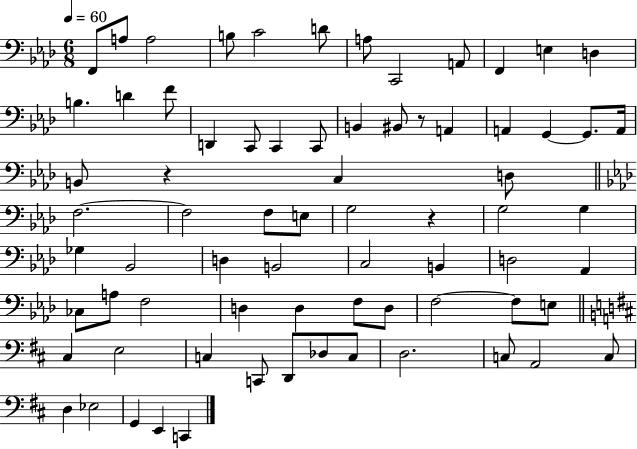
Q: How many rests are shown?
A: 3